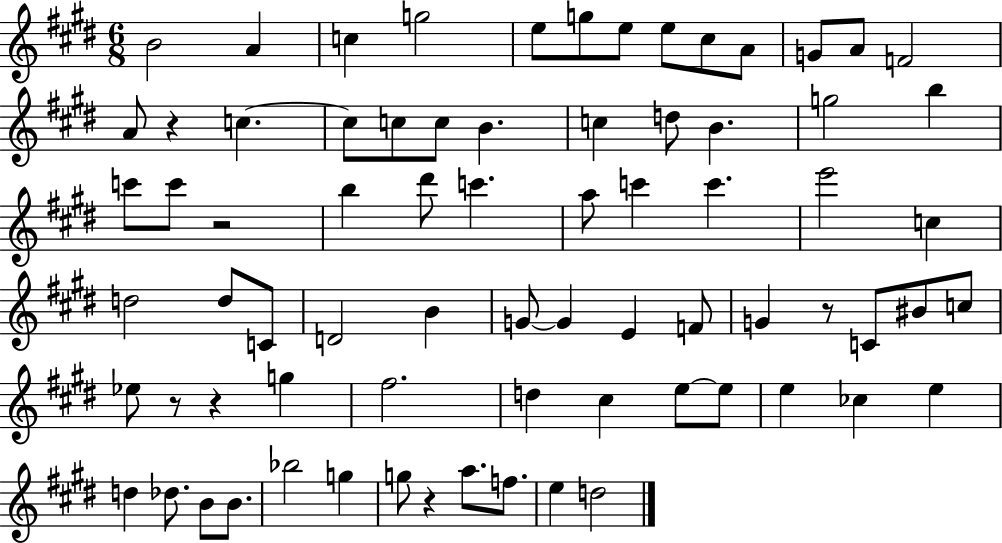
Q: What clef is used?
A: treble